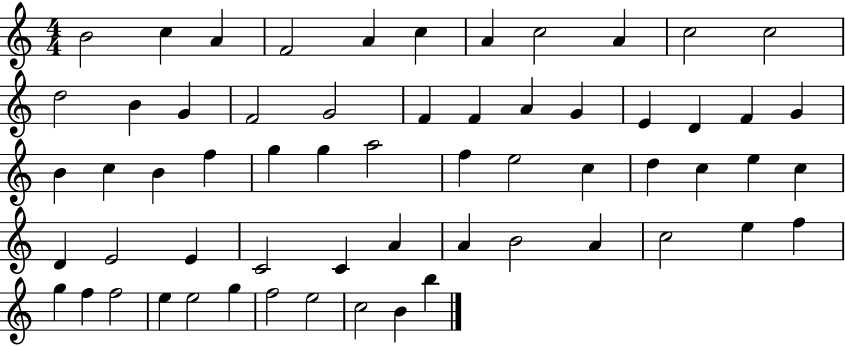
{
  \clef treble
  \numericTimeSignature
  \time 4/4
  \key c \major
  b'2 c''4 a'4 | f'2 a'4 c''4 | a'4 c''2 a'4 | c''2 c''2 | \break d''2 b'4 g'4 | f'2 g'2 | f'4 f'4 a'4 g'4 | e'4 d'4 f'4 g'4 | \break b'4 c''4 b'4 f''4 | g''4 g''4 a''2 | f''4 e''2 c''4 | d''4 c''4 e''4 c''4 | \break d'4 e'2 e'4 | c'2 c'4 a'4 | a'4 b'2 a'4 | c''2 e''4 f''4 | \break g''4 f''4 f''2 | e''4 e''2 g''4 | f''2 e''2 | c''2 b'4 b''4 | \break \bar "|."
}